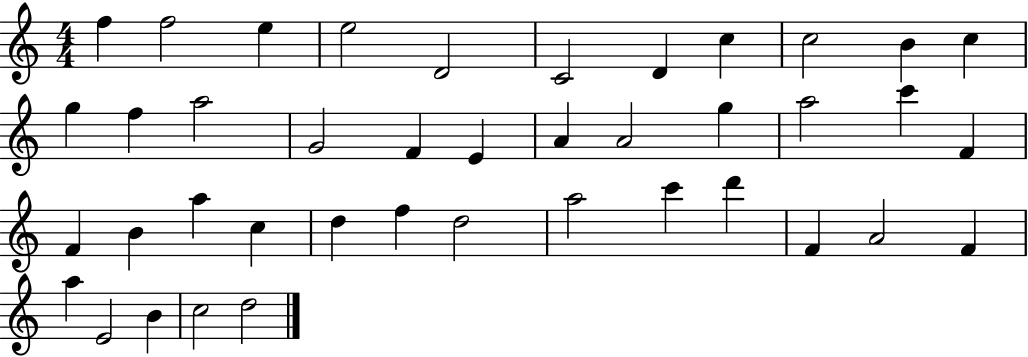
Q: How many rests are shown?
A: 0